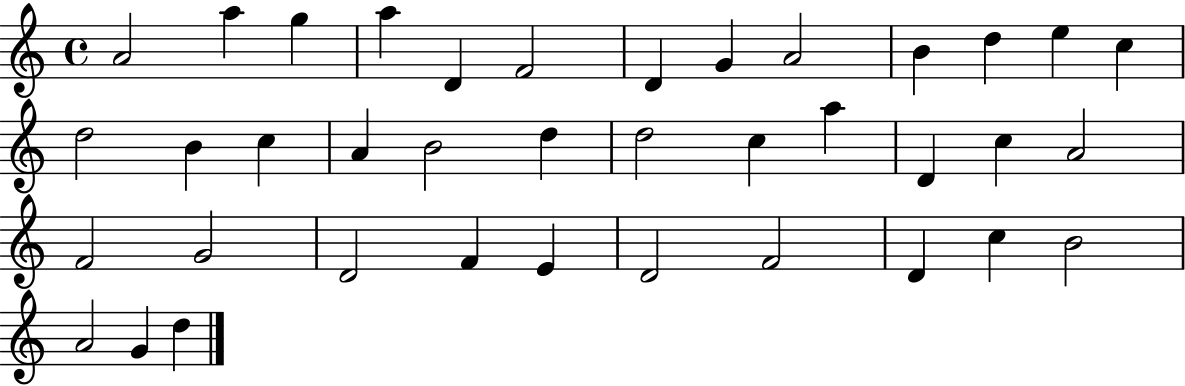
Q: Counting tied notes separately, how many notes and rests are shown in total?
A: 38